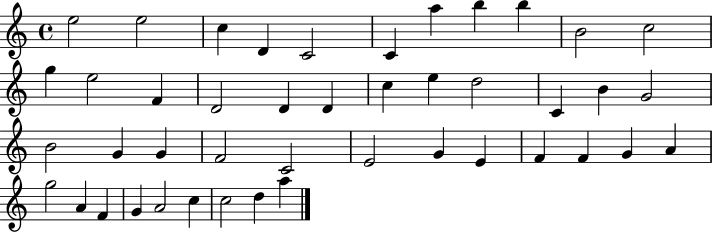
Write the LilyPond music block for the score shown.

{
  \clef treble
  \time 4/4
  \defaultTimeSignature
  \key c \major
  e''2 e''2 | c''4 d'4 c'2 | c'4 a''4 b''4 b''4 | b'2 c''2 | \break g''4 e''2 f'4 | d'2 d'4 d'4 | c''4 e''4 d''2 | c'4 b'4 g'2 | \break b'2 g'4 g'4 | f'2 c'2 | e'2 g'4 e'4 | f'4 f'4 g'4 a'4 | \break g''2 a'4 f'4 | g'4 a'2 c''4 | c''2 d''4 a''4 | \bar "|."
}